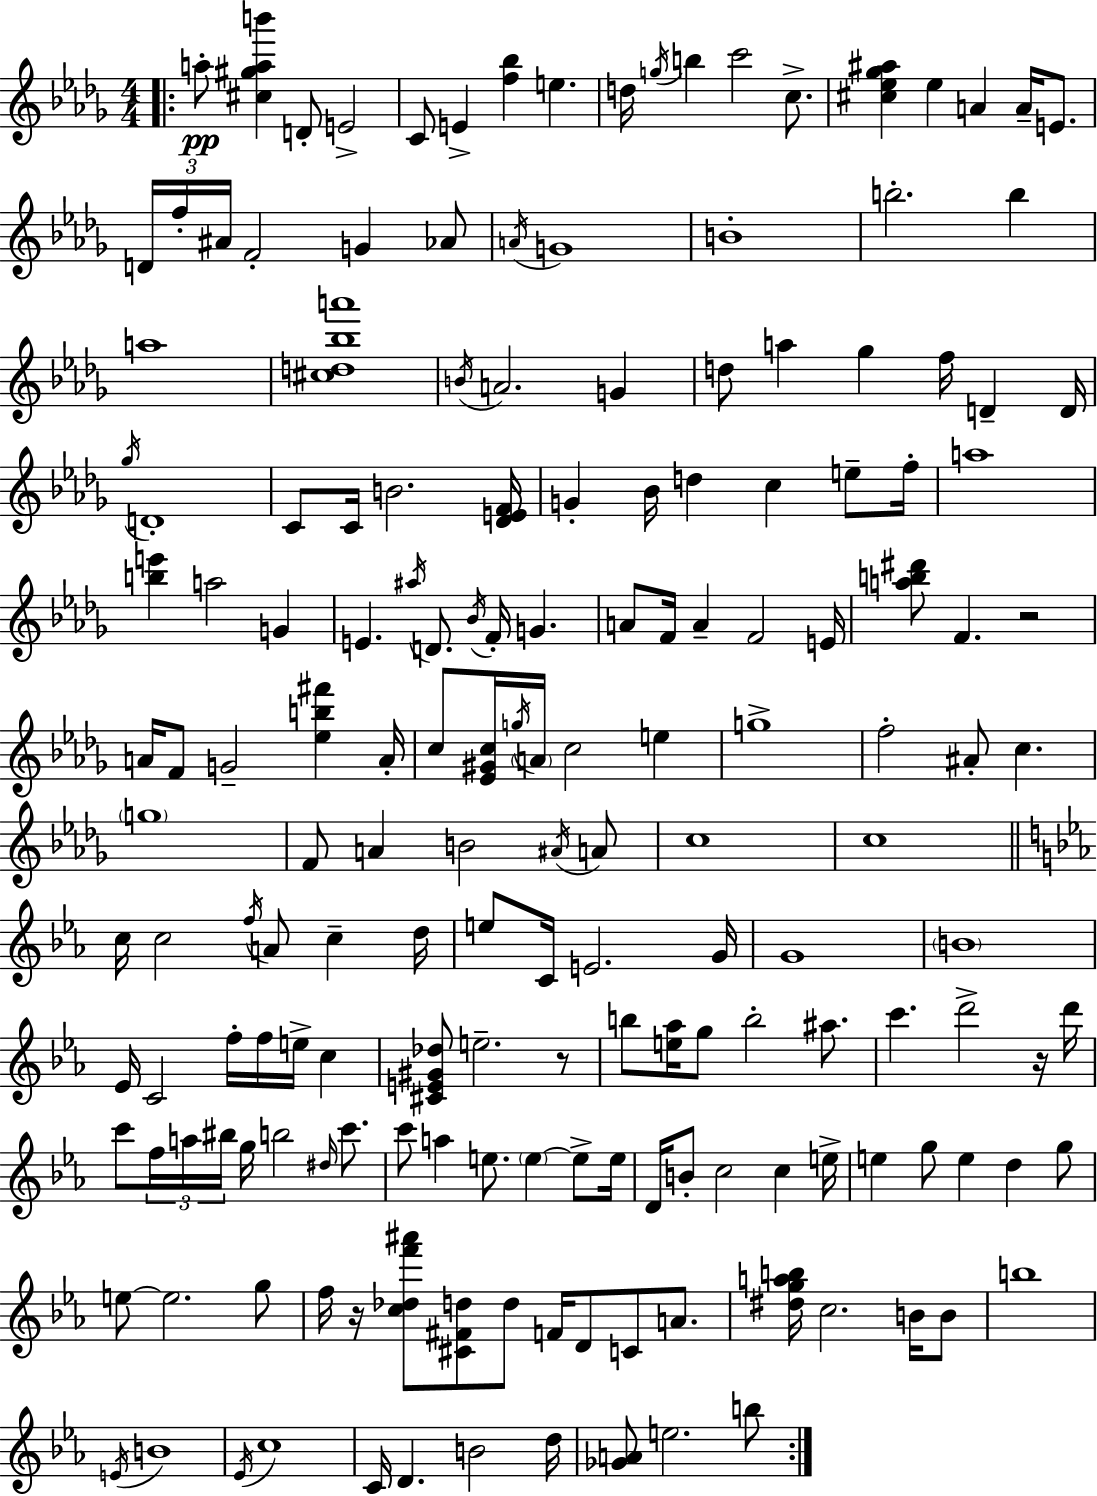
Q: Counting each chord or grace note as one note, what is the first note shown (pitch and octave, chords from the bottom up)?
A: A5